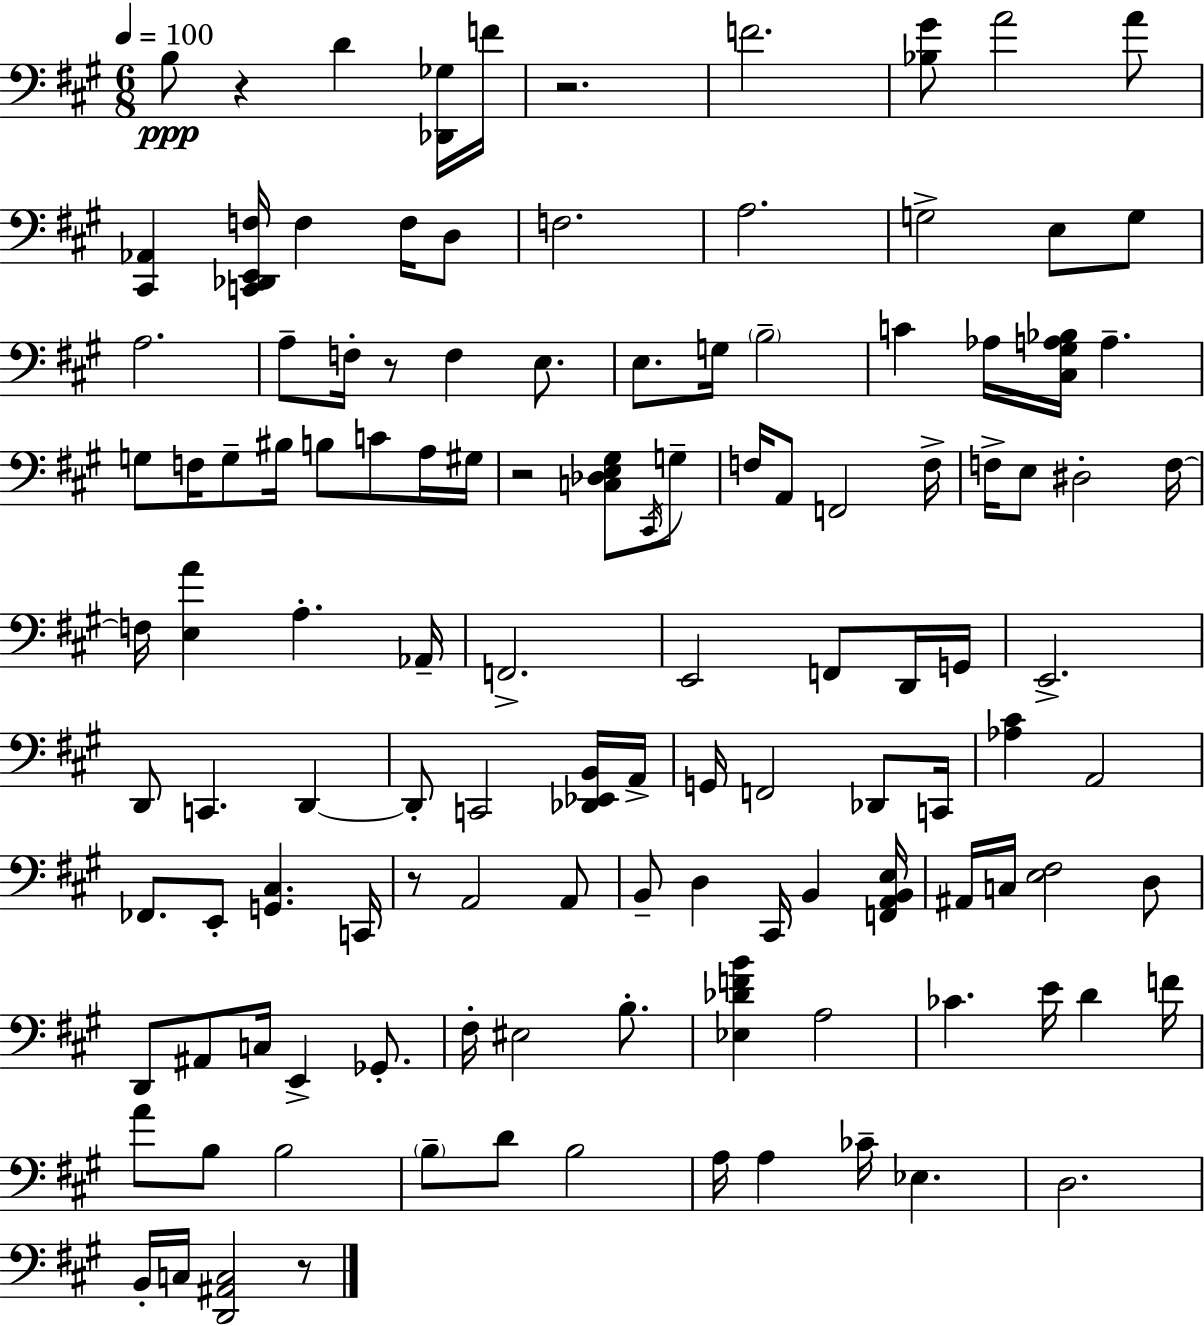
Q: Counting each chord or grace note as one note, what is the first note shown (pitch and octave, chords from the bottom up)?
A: B3